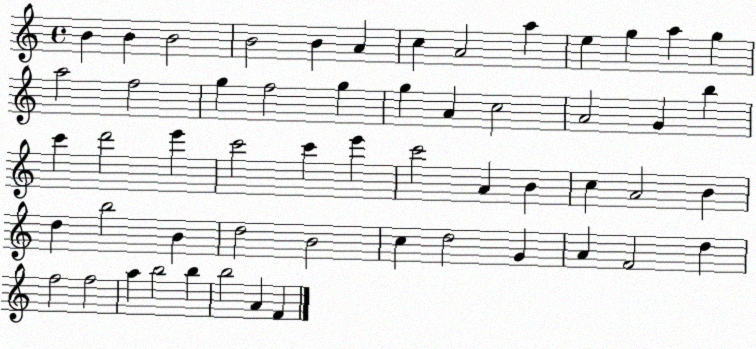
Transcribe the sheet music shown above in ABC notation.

X:1
T:
M:C
L:1/8
K:C
B2 B2 B4 | B4 B2 A2 | c2 A4 a2 | e2 g2 a2 g2 |
a4 f4 | g2 f4 g2 | g2 A2 c4 | A4 G2 b2 |
c'2 d'4 e'2 | c'4 c'2 e'2 | c'4 A2 B2 | c2 A4 B2 |
d2 b4 B2 | d4 B4 | c2 d4 G2 | A2 F4 d2 |
f4 f4 | a2 b4 b2 | b4 A2 F2 |]